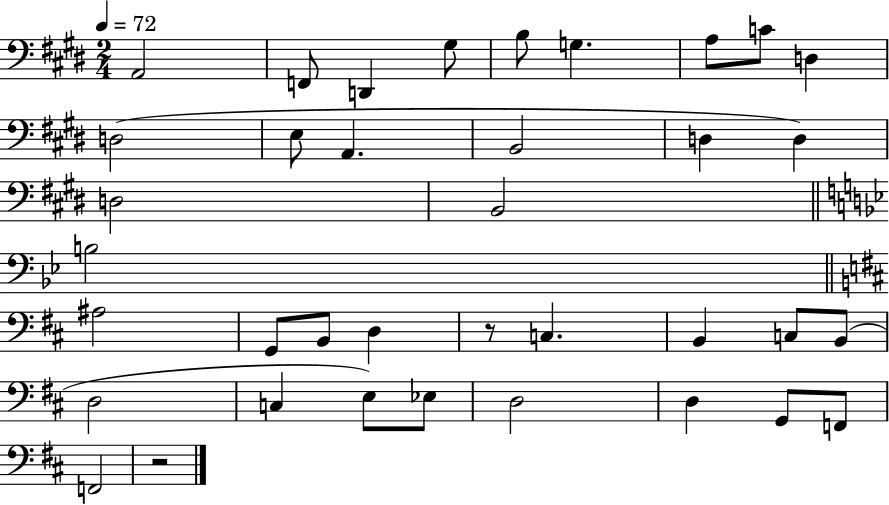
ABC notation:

X:1
T:
M:2/4
L:1/8
Q:1/4=72
K:E clef=bass
A,,4 | =F,, =D,,2 G, | B, =G,3 | A, =C =D,2 |
(=D,4 | E, A,,3 | B,,4 | =D,2 =D,2) |
=D,4 | B,,4 ||
K:Gm clef=bass
=B,4 ||
K:Bm clef=bass
^A,4 | G,, B,, D,2 | z =C,3 | B,,2 =C, (B,, |
D,4 | =C,2 E,) _E, | D,4 | D,2 G,, =F,, |
=F,,4 | z4 |]